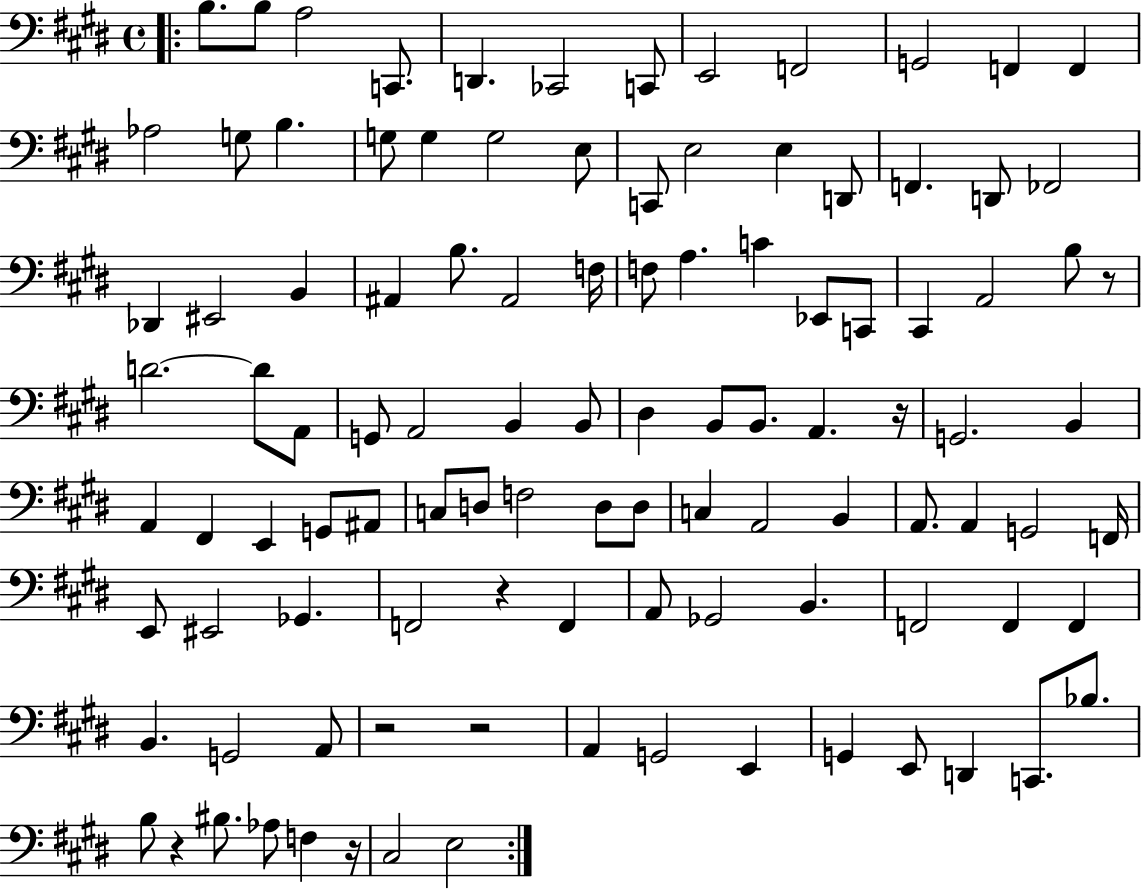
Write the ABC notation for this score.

X:1
T:
M:C
L:1/8
K:E clef=bass
|: B,3/2 B, A,4 =C,,3/2 | =D,,3 _C,,4 =C,, | E,,4 =F,,4 | =G,,4 =F,,2 =F,,2 |
_A,4 =G, B,3 | =G, =G,2 =G,4 E, | =C,, E,4 E,2 =D,, | =F,,3 =D,, _F,,4 |
_D,,2 ^E,,4 B,,2 | ^A,,2 B,3/2 ^A,,4 =F,/2 | =F, A,3 =C2 _E,, =C,, | C,,2 A,,4 B, z |
=D6- =D A,, | =G,, A,,4 B,,2 B,, | D,2 B,, B,,3/2 A,,3 z/2 | =G,,6 B,,2 |
A,,2 F,,2 E,,2 =G,, ^A,, | =C, =D, =F,4 =D, =D, | =C,2 A,,4 B,,2 | A,,3/2 A,,2 =G,,4 =F,,/2 |
E,, ^E,,4 _G,,3 | =F,,4 z2 =F,,2 | A,, _G,,4 B,,3 | =F,,4 =F,,2 =F,,2 |
B,,3 =G,,4 A,, | z4 z4 | A,,2 =G,,4 E,,2 | =G,,2 E,, =D,,2 =C,,3/2 _B,3/2 |
B, z2 ^B,3/2 _A, =F,2 z/2 | C,4 E,4 :|